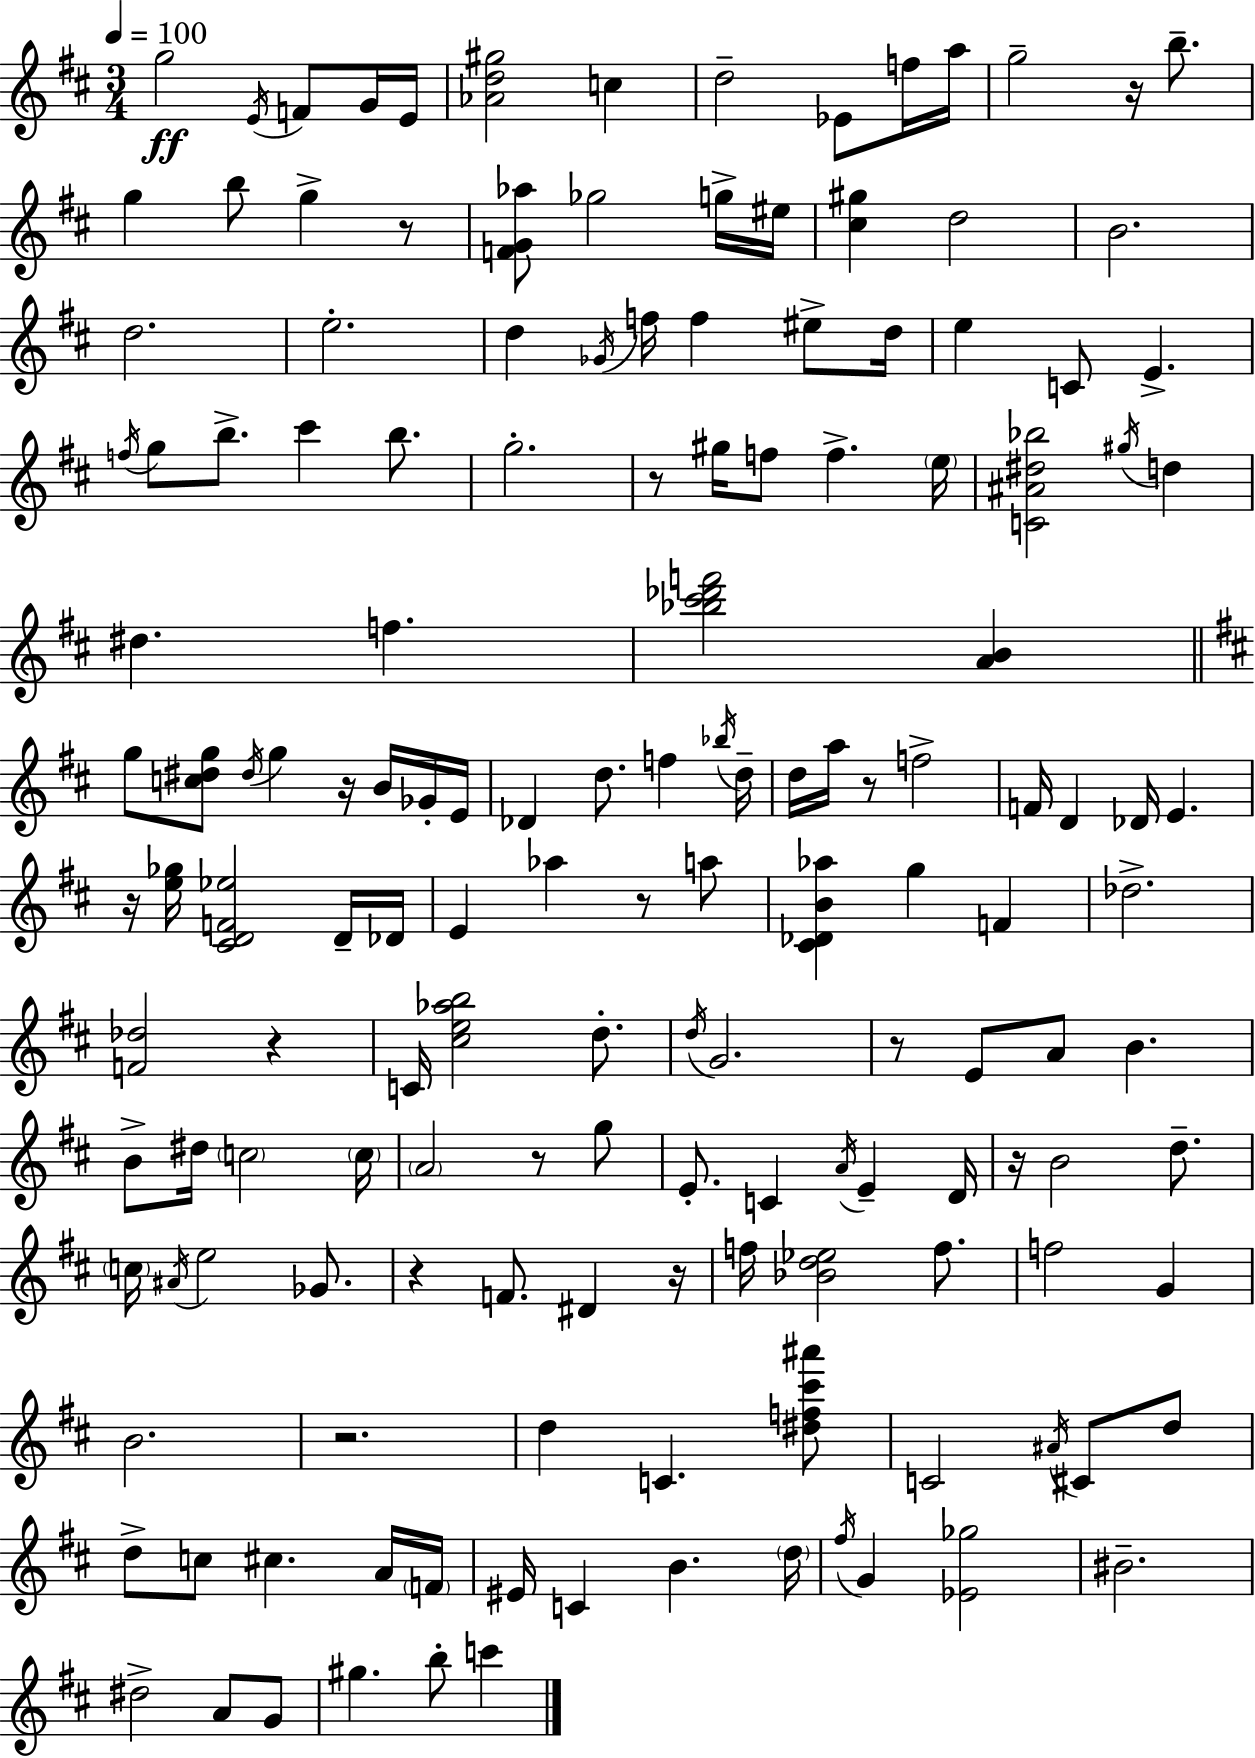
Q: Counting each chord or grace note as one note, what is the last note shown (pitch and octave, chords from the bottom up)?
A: C6